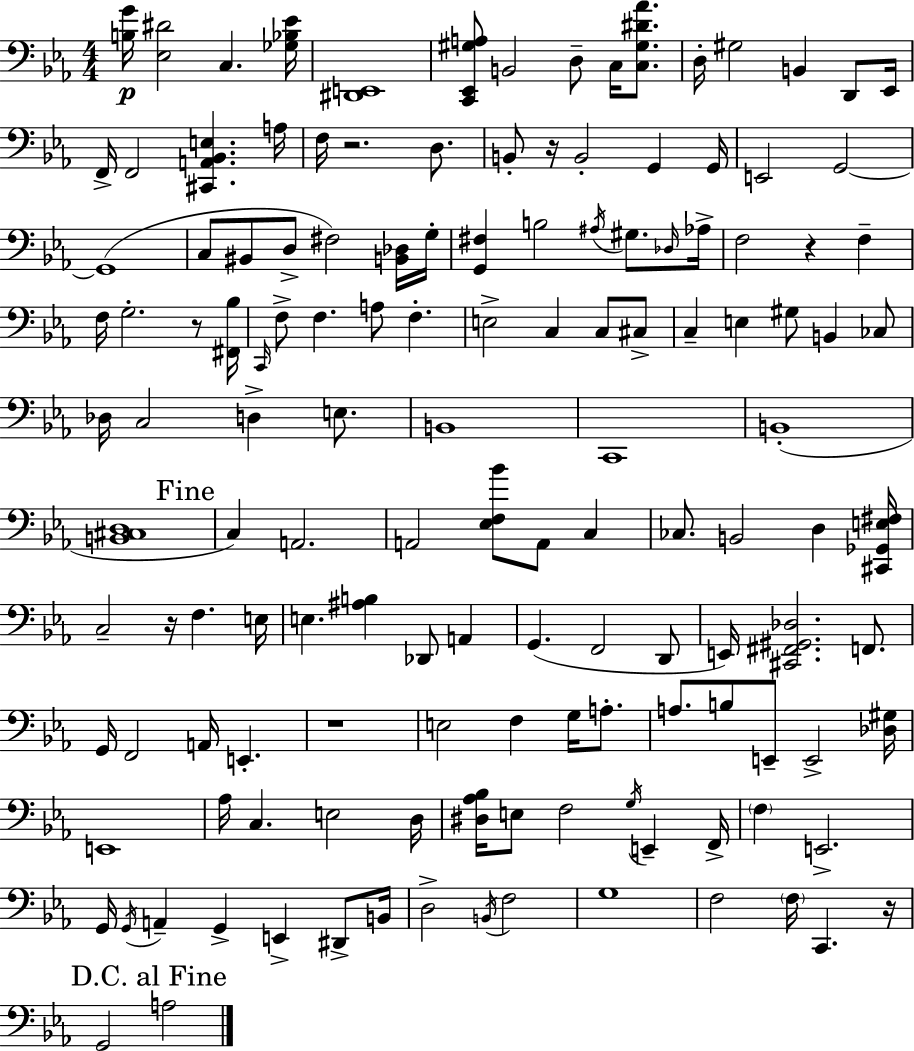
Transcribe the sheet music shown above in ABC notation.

X:1
T:
M:4/4
L:1/8
K:Eb clef=bass
!p![=B,G]/2 [E,^D]4 C,3 [_G,_B,E]/2 | [^D,,=E,,]8 | [C,,E,,^G,=A,] =B,,4 !tenuto!D, C,/2 [C,^G,^D_A]3/2 | .D,/2 ^G,4 =B,,2 D,, E,,/2 |
!accent!F,,/2 F,,4 [^C,,=A,,B,,=E,]3 =A,/2 | F,/2 z6 D,3/2 | .=B,, z/2 .=B,,4 G,,2 G,,/2 | =E,,4 G,,4- |
(G,,8 | C, ^B,, !accent!D, ^F,4) [=B,,_D,]/2 .G,/2 | [G,,^F,]2 =B,4 {/^A,/2} ^G,3/2 {_D,/2} !accent!_A,/2 | F,4 z2 !tenuto!F,2 |
F,/2 .G,6 z [^F,,B,]/2 | {C,,/2} !accent!F, F,3 =A, .F,3 | !accent!=E,4 C,2 C, !accent!^C, | !tenuto!C,2 =E,2 ^G, =B,,2 _C, |
_D,/2 C,4 !accent!=D,2 =E,3/2 | =B,,8 | C,,8 | (.=B,,8 |
[=B,,^C,D,]8 "^Fine"| C,2) =A,,6 | =A,,4 [E,F,B] =A,, C,2 | _C,3/2 =B,,4 D,2 [^C,,_G,,=E,^F,]/2 |
!tenuto!C,4 z/2 F,3 =E,/2 | =E,3 [^A,=B,]2 _D,, =A,,2 | (G,,3 F,,4 D,, | =E,,/2) [^C,,^F,,^G,,_D,]6 =F,,3/2 |
G,,/2 F,,4 =A,,/2 .=E,,3 | z8 | =E,4 F,2 G,/2 .=A,3/2 | =A,3/2 =B, !tenuto!=E,, !accent!=E,,4 [_D,^G,]/2 |
=E,,8 | A,/2 C,3 =E,4 D,/2 | [^D,A,B,]/2 =E, F,4 {/G,/2} !tenuto!=E,,2 !accent!F,,/2 | F,2 !accent!=E,,6 |
G,,/2 {/G,,/2} !tenuto!=A,,2 !accent!G,,2 !accent!=E,,2 !accent!^D,, =B,,/2 | !accent!D,4 {/=B,,/2} F,4 | G,8 | F,4 F,/2 C,,3 z/2 |
G,,4 =A,4 "^D.C. al Fine"|]